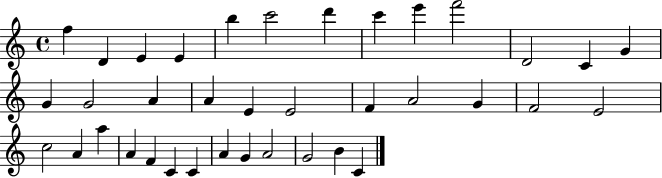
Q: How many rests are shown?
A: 0